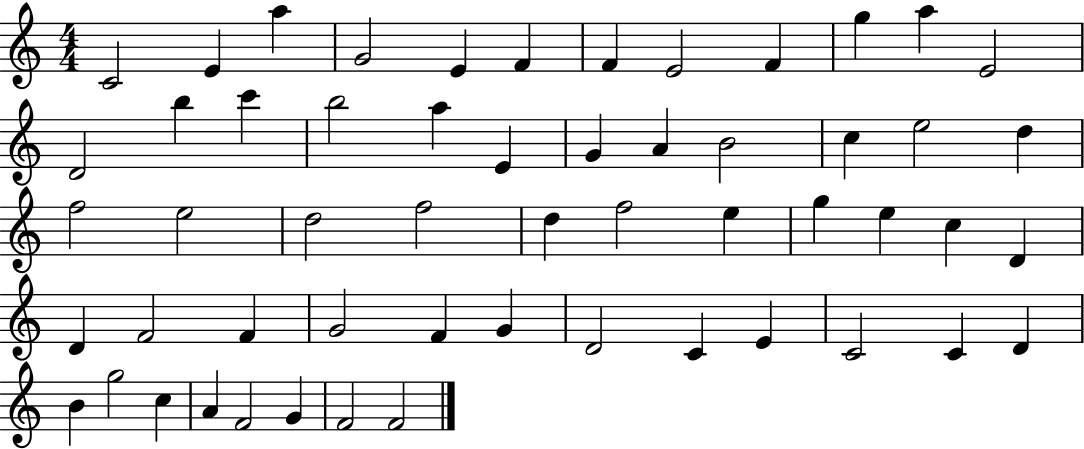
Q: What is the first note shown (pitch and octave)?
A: C4